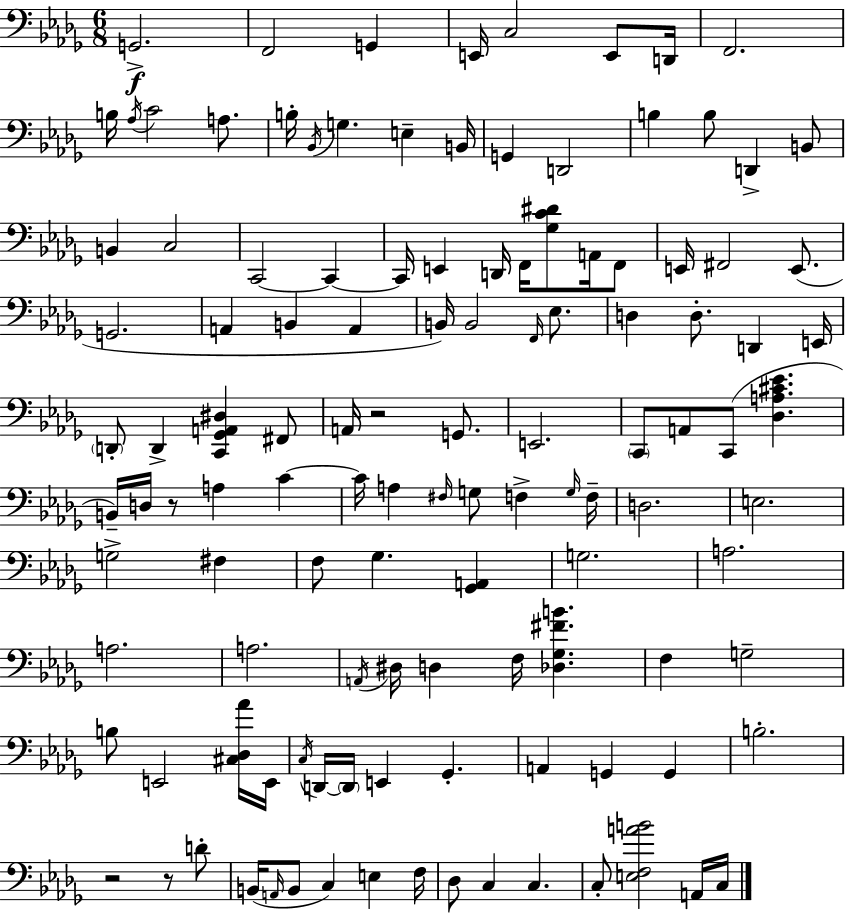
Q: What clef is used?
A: bass